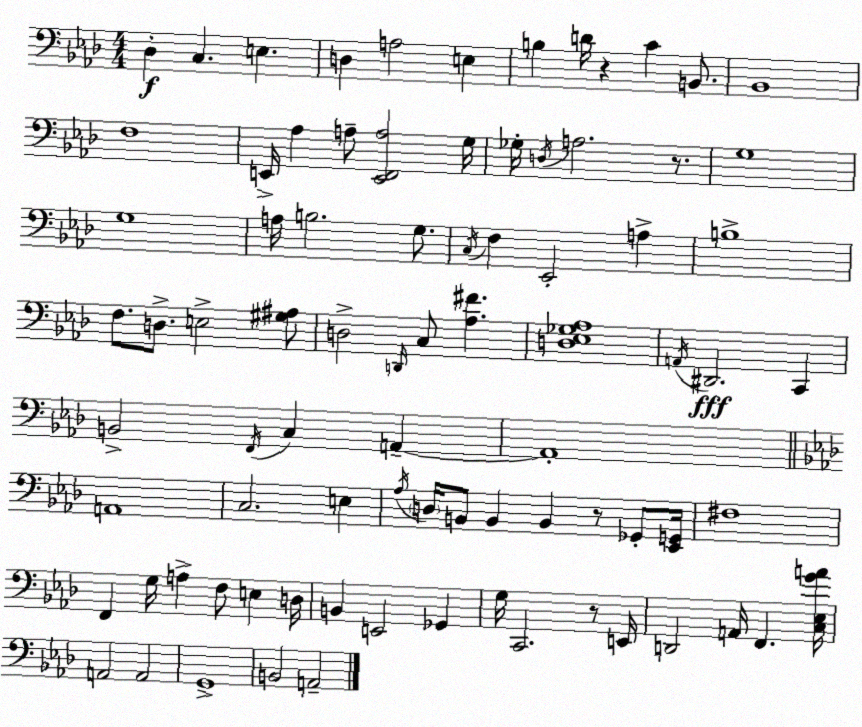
X:1
T:
M:4/4
L:1/8
K:Ab clef=bass
!f!.D,2 C,3 =E,3 | =D,2 =A,4 =E,2 | =B,2 =D/2 z2 C2 =B,,3/2 | B,,8 |
F,8 | !accent!=E,,/2 A,2 !tenuto!=A, [=E,,F,,=A,]4 G,/2 | ._G,/2 {/=D,/2} =A,6 z3/2 | G,8 |
G,8 | =A,/2 =B,6 G,3/2 | {/C,/2} F,2 .E,,4 !accent!=A,2 | !accent!=B,8 |
F,3/2 !accent!=D,3/2 !accent!=E,4 [^G,^A,] | !accent!=D,4 {=D,,/2} C, [A,^F]3 | [=D,E,_G,A,]8 | {/=A,,/2} !fff!^D,,6 C,,2 |
!accent!=B,,4 {/F,,/2} C,2 !tenuto!=A,,2- | .=A,,8 ||
K:Ab clef=bass
=A,,8 | C,6 =E,2 | {/A,/2} =D,/2 =B,, =B,,2 =B,,2 z ._G,, [E,,=G,,]/2 | ^F,8 |
F,,2 G,/2 !accent!=A,2 F, =E,2 =D,/2 | =B,,2 =E,,4 _G,,2 | G,/2 C,,6 z =E,,/2 | =D,,4 =A,,/2 F,,3 [C,E,G=A]/2 |
=A,,4 =A,,4 | !accent!G,,8 | =B,,4 !tenuto!=A,,4 |]